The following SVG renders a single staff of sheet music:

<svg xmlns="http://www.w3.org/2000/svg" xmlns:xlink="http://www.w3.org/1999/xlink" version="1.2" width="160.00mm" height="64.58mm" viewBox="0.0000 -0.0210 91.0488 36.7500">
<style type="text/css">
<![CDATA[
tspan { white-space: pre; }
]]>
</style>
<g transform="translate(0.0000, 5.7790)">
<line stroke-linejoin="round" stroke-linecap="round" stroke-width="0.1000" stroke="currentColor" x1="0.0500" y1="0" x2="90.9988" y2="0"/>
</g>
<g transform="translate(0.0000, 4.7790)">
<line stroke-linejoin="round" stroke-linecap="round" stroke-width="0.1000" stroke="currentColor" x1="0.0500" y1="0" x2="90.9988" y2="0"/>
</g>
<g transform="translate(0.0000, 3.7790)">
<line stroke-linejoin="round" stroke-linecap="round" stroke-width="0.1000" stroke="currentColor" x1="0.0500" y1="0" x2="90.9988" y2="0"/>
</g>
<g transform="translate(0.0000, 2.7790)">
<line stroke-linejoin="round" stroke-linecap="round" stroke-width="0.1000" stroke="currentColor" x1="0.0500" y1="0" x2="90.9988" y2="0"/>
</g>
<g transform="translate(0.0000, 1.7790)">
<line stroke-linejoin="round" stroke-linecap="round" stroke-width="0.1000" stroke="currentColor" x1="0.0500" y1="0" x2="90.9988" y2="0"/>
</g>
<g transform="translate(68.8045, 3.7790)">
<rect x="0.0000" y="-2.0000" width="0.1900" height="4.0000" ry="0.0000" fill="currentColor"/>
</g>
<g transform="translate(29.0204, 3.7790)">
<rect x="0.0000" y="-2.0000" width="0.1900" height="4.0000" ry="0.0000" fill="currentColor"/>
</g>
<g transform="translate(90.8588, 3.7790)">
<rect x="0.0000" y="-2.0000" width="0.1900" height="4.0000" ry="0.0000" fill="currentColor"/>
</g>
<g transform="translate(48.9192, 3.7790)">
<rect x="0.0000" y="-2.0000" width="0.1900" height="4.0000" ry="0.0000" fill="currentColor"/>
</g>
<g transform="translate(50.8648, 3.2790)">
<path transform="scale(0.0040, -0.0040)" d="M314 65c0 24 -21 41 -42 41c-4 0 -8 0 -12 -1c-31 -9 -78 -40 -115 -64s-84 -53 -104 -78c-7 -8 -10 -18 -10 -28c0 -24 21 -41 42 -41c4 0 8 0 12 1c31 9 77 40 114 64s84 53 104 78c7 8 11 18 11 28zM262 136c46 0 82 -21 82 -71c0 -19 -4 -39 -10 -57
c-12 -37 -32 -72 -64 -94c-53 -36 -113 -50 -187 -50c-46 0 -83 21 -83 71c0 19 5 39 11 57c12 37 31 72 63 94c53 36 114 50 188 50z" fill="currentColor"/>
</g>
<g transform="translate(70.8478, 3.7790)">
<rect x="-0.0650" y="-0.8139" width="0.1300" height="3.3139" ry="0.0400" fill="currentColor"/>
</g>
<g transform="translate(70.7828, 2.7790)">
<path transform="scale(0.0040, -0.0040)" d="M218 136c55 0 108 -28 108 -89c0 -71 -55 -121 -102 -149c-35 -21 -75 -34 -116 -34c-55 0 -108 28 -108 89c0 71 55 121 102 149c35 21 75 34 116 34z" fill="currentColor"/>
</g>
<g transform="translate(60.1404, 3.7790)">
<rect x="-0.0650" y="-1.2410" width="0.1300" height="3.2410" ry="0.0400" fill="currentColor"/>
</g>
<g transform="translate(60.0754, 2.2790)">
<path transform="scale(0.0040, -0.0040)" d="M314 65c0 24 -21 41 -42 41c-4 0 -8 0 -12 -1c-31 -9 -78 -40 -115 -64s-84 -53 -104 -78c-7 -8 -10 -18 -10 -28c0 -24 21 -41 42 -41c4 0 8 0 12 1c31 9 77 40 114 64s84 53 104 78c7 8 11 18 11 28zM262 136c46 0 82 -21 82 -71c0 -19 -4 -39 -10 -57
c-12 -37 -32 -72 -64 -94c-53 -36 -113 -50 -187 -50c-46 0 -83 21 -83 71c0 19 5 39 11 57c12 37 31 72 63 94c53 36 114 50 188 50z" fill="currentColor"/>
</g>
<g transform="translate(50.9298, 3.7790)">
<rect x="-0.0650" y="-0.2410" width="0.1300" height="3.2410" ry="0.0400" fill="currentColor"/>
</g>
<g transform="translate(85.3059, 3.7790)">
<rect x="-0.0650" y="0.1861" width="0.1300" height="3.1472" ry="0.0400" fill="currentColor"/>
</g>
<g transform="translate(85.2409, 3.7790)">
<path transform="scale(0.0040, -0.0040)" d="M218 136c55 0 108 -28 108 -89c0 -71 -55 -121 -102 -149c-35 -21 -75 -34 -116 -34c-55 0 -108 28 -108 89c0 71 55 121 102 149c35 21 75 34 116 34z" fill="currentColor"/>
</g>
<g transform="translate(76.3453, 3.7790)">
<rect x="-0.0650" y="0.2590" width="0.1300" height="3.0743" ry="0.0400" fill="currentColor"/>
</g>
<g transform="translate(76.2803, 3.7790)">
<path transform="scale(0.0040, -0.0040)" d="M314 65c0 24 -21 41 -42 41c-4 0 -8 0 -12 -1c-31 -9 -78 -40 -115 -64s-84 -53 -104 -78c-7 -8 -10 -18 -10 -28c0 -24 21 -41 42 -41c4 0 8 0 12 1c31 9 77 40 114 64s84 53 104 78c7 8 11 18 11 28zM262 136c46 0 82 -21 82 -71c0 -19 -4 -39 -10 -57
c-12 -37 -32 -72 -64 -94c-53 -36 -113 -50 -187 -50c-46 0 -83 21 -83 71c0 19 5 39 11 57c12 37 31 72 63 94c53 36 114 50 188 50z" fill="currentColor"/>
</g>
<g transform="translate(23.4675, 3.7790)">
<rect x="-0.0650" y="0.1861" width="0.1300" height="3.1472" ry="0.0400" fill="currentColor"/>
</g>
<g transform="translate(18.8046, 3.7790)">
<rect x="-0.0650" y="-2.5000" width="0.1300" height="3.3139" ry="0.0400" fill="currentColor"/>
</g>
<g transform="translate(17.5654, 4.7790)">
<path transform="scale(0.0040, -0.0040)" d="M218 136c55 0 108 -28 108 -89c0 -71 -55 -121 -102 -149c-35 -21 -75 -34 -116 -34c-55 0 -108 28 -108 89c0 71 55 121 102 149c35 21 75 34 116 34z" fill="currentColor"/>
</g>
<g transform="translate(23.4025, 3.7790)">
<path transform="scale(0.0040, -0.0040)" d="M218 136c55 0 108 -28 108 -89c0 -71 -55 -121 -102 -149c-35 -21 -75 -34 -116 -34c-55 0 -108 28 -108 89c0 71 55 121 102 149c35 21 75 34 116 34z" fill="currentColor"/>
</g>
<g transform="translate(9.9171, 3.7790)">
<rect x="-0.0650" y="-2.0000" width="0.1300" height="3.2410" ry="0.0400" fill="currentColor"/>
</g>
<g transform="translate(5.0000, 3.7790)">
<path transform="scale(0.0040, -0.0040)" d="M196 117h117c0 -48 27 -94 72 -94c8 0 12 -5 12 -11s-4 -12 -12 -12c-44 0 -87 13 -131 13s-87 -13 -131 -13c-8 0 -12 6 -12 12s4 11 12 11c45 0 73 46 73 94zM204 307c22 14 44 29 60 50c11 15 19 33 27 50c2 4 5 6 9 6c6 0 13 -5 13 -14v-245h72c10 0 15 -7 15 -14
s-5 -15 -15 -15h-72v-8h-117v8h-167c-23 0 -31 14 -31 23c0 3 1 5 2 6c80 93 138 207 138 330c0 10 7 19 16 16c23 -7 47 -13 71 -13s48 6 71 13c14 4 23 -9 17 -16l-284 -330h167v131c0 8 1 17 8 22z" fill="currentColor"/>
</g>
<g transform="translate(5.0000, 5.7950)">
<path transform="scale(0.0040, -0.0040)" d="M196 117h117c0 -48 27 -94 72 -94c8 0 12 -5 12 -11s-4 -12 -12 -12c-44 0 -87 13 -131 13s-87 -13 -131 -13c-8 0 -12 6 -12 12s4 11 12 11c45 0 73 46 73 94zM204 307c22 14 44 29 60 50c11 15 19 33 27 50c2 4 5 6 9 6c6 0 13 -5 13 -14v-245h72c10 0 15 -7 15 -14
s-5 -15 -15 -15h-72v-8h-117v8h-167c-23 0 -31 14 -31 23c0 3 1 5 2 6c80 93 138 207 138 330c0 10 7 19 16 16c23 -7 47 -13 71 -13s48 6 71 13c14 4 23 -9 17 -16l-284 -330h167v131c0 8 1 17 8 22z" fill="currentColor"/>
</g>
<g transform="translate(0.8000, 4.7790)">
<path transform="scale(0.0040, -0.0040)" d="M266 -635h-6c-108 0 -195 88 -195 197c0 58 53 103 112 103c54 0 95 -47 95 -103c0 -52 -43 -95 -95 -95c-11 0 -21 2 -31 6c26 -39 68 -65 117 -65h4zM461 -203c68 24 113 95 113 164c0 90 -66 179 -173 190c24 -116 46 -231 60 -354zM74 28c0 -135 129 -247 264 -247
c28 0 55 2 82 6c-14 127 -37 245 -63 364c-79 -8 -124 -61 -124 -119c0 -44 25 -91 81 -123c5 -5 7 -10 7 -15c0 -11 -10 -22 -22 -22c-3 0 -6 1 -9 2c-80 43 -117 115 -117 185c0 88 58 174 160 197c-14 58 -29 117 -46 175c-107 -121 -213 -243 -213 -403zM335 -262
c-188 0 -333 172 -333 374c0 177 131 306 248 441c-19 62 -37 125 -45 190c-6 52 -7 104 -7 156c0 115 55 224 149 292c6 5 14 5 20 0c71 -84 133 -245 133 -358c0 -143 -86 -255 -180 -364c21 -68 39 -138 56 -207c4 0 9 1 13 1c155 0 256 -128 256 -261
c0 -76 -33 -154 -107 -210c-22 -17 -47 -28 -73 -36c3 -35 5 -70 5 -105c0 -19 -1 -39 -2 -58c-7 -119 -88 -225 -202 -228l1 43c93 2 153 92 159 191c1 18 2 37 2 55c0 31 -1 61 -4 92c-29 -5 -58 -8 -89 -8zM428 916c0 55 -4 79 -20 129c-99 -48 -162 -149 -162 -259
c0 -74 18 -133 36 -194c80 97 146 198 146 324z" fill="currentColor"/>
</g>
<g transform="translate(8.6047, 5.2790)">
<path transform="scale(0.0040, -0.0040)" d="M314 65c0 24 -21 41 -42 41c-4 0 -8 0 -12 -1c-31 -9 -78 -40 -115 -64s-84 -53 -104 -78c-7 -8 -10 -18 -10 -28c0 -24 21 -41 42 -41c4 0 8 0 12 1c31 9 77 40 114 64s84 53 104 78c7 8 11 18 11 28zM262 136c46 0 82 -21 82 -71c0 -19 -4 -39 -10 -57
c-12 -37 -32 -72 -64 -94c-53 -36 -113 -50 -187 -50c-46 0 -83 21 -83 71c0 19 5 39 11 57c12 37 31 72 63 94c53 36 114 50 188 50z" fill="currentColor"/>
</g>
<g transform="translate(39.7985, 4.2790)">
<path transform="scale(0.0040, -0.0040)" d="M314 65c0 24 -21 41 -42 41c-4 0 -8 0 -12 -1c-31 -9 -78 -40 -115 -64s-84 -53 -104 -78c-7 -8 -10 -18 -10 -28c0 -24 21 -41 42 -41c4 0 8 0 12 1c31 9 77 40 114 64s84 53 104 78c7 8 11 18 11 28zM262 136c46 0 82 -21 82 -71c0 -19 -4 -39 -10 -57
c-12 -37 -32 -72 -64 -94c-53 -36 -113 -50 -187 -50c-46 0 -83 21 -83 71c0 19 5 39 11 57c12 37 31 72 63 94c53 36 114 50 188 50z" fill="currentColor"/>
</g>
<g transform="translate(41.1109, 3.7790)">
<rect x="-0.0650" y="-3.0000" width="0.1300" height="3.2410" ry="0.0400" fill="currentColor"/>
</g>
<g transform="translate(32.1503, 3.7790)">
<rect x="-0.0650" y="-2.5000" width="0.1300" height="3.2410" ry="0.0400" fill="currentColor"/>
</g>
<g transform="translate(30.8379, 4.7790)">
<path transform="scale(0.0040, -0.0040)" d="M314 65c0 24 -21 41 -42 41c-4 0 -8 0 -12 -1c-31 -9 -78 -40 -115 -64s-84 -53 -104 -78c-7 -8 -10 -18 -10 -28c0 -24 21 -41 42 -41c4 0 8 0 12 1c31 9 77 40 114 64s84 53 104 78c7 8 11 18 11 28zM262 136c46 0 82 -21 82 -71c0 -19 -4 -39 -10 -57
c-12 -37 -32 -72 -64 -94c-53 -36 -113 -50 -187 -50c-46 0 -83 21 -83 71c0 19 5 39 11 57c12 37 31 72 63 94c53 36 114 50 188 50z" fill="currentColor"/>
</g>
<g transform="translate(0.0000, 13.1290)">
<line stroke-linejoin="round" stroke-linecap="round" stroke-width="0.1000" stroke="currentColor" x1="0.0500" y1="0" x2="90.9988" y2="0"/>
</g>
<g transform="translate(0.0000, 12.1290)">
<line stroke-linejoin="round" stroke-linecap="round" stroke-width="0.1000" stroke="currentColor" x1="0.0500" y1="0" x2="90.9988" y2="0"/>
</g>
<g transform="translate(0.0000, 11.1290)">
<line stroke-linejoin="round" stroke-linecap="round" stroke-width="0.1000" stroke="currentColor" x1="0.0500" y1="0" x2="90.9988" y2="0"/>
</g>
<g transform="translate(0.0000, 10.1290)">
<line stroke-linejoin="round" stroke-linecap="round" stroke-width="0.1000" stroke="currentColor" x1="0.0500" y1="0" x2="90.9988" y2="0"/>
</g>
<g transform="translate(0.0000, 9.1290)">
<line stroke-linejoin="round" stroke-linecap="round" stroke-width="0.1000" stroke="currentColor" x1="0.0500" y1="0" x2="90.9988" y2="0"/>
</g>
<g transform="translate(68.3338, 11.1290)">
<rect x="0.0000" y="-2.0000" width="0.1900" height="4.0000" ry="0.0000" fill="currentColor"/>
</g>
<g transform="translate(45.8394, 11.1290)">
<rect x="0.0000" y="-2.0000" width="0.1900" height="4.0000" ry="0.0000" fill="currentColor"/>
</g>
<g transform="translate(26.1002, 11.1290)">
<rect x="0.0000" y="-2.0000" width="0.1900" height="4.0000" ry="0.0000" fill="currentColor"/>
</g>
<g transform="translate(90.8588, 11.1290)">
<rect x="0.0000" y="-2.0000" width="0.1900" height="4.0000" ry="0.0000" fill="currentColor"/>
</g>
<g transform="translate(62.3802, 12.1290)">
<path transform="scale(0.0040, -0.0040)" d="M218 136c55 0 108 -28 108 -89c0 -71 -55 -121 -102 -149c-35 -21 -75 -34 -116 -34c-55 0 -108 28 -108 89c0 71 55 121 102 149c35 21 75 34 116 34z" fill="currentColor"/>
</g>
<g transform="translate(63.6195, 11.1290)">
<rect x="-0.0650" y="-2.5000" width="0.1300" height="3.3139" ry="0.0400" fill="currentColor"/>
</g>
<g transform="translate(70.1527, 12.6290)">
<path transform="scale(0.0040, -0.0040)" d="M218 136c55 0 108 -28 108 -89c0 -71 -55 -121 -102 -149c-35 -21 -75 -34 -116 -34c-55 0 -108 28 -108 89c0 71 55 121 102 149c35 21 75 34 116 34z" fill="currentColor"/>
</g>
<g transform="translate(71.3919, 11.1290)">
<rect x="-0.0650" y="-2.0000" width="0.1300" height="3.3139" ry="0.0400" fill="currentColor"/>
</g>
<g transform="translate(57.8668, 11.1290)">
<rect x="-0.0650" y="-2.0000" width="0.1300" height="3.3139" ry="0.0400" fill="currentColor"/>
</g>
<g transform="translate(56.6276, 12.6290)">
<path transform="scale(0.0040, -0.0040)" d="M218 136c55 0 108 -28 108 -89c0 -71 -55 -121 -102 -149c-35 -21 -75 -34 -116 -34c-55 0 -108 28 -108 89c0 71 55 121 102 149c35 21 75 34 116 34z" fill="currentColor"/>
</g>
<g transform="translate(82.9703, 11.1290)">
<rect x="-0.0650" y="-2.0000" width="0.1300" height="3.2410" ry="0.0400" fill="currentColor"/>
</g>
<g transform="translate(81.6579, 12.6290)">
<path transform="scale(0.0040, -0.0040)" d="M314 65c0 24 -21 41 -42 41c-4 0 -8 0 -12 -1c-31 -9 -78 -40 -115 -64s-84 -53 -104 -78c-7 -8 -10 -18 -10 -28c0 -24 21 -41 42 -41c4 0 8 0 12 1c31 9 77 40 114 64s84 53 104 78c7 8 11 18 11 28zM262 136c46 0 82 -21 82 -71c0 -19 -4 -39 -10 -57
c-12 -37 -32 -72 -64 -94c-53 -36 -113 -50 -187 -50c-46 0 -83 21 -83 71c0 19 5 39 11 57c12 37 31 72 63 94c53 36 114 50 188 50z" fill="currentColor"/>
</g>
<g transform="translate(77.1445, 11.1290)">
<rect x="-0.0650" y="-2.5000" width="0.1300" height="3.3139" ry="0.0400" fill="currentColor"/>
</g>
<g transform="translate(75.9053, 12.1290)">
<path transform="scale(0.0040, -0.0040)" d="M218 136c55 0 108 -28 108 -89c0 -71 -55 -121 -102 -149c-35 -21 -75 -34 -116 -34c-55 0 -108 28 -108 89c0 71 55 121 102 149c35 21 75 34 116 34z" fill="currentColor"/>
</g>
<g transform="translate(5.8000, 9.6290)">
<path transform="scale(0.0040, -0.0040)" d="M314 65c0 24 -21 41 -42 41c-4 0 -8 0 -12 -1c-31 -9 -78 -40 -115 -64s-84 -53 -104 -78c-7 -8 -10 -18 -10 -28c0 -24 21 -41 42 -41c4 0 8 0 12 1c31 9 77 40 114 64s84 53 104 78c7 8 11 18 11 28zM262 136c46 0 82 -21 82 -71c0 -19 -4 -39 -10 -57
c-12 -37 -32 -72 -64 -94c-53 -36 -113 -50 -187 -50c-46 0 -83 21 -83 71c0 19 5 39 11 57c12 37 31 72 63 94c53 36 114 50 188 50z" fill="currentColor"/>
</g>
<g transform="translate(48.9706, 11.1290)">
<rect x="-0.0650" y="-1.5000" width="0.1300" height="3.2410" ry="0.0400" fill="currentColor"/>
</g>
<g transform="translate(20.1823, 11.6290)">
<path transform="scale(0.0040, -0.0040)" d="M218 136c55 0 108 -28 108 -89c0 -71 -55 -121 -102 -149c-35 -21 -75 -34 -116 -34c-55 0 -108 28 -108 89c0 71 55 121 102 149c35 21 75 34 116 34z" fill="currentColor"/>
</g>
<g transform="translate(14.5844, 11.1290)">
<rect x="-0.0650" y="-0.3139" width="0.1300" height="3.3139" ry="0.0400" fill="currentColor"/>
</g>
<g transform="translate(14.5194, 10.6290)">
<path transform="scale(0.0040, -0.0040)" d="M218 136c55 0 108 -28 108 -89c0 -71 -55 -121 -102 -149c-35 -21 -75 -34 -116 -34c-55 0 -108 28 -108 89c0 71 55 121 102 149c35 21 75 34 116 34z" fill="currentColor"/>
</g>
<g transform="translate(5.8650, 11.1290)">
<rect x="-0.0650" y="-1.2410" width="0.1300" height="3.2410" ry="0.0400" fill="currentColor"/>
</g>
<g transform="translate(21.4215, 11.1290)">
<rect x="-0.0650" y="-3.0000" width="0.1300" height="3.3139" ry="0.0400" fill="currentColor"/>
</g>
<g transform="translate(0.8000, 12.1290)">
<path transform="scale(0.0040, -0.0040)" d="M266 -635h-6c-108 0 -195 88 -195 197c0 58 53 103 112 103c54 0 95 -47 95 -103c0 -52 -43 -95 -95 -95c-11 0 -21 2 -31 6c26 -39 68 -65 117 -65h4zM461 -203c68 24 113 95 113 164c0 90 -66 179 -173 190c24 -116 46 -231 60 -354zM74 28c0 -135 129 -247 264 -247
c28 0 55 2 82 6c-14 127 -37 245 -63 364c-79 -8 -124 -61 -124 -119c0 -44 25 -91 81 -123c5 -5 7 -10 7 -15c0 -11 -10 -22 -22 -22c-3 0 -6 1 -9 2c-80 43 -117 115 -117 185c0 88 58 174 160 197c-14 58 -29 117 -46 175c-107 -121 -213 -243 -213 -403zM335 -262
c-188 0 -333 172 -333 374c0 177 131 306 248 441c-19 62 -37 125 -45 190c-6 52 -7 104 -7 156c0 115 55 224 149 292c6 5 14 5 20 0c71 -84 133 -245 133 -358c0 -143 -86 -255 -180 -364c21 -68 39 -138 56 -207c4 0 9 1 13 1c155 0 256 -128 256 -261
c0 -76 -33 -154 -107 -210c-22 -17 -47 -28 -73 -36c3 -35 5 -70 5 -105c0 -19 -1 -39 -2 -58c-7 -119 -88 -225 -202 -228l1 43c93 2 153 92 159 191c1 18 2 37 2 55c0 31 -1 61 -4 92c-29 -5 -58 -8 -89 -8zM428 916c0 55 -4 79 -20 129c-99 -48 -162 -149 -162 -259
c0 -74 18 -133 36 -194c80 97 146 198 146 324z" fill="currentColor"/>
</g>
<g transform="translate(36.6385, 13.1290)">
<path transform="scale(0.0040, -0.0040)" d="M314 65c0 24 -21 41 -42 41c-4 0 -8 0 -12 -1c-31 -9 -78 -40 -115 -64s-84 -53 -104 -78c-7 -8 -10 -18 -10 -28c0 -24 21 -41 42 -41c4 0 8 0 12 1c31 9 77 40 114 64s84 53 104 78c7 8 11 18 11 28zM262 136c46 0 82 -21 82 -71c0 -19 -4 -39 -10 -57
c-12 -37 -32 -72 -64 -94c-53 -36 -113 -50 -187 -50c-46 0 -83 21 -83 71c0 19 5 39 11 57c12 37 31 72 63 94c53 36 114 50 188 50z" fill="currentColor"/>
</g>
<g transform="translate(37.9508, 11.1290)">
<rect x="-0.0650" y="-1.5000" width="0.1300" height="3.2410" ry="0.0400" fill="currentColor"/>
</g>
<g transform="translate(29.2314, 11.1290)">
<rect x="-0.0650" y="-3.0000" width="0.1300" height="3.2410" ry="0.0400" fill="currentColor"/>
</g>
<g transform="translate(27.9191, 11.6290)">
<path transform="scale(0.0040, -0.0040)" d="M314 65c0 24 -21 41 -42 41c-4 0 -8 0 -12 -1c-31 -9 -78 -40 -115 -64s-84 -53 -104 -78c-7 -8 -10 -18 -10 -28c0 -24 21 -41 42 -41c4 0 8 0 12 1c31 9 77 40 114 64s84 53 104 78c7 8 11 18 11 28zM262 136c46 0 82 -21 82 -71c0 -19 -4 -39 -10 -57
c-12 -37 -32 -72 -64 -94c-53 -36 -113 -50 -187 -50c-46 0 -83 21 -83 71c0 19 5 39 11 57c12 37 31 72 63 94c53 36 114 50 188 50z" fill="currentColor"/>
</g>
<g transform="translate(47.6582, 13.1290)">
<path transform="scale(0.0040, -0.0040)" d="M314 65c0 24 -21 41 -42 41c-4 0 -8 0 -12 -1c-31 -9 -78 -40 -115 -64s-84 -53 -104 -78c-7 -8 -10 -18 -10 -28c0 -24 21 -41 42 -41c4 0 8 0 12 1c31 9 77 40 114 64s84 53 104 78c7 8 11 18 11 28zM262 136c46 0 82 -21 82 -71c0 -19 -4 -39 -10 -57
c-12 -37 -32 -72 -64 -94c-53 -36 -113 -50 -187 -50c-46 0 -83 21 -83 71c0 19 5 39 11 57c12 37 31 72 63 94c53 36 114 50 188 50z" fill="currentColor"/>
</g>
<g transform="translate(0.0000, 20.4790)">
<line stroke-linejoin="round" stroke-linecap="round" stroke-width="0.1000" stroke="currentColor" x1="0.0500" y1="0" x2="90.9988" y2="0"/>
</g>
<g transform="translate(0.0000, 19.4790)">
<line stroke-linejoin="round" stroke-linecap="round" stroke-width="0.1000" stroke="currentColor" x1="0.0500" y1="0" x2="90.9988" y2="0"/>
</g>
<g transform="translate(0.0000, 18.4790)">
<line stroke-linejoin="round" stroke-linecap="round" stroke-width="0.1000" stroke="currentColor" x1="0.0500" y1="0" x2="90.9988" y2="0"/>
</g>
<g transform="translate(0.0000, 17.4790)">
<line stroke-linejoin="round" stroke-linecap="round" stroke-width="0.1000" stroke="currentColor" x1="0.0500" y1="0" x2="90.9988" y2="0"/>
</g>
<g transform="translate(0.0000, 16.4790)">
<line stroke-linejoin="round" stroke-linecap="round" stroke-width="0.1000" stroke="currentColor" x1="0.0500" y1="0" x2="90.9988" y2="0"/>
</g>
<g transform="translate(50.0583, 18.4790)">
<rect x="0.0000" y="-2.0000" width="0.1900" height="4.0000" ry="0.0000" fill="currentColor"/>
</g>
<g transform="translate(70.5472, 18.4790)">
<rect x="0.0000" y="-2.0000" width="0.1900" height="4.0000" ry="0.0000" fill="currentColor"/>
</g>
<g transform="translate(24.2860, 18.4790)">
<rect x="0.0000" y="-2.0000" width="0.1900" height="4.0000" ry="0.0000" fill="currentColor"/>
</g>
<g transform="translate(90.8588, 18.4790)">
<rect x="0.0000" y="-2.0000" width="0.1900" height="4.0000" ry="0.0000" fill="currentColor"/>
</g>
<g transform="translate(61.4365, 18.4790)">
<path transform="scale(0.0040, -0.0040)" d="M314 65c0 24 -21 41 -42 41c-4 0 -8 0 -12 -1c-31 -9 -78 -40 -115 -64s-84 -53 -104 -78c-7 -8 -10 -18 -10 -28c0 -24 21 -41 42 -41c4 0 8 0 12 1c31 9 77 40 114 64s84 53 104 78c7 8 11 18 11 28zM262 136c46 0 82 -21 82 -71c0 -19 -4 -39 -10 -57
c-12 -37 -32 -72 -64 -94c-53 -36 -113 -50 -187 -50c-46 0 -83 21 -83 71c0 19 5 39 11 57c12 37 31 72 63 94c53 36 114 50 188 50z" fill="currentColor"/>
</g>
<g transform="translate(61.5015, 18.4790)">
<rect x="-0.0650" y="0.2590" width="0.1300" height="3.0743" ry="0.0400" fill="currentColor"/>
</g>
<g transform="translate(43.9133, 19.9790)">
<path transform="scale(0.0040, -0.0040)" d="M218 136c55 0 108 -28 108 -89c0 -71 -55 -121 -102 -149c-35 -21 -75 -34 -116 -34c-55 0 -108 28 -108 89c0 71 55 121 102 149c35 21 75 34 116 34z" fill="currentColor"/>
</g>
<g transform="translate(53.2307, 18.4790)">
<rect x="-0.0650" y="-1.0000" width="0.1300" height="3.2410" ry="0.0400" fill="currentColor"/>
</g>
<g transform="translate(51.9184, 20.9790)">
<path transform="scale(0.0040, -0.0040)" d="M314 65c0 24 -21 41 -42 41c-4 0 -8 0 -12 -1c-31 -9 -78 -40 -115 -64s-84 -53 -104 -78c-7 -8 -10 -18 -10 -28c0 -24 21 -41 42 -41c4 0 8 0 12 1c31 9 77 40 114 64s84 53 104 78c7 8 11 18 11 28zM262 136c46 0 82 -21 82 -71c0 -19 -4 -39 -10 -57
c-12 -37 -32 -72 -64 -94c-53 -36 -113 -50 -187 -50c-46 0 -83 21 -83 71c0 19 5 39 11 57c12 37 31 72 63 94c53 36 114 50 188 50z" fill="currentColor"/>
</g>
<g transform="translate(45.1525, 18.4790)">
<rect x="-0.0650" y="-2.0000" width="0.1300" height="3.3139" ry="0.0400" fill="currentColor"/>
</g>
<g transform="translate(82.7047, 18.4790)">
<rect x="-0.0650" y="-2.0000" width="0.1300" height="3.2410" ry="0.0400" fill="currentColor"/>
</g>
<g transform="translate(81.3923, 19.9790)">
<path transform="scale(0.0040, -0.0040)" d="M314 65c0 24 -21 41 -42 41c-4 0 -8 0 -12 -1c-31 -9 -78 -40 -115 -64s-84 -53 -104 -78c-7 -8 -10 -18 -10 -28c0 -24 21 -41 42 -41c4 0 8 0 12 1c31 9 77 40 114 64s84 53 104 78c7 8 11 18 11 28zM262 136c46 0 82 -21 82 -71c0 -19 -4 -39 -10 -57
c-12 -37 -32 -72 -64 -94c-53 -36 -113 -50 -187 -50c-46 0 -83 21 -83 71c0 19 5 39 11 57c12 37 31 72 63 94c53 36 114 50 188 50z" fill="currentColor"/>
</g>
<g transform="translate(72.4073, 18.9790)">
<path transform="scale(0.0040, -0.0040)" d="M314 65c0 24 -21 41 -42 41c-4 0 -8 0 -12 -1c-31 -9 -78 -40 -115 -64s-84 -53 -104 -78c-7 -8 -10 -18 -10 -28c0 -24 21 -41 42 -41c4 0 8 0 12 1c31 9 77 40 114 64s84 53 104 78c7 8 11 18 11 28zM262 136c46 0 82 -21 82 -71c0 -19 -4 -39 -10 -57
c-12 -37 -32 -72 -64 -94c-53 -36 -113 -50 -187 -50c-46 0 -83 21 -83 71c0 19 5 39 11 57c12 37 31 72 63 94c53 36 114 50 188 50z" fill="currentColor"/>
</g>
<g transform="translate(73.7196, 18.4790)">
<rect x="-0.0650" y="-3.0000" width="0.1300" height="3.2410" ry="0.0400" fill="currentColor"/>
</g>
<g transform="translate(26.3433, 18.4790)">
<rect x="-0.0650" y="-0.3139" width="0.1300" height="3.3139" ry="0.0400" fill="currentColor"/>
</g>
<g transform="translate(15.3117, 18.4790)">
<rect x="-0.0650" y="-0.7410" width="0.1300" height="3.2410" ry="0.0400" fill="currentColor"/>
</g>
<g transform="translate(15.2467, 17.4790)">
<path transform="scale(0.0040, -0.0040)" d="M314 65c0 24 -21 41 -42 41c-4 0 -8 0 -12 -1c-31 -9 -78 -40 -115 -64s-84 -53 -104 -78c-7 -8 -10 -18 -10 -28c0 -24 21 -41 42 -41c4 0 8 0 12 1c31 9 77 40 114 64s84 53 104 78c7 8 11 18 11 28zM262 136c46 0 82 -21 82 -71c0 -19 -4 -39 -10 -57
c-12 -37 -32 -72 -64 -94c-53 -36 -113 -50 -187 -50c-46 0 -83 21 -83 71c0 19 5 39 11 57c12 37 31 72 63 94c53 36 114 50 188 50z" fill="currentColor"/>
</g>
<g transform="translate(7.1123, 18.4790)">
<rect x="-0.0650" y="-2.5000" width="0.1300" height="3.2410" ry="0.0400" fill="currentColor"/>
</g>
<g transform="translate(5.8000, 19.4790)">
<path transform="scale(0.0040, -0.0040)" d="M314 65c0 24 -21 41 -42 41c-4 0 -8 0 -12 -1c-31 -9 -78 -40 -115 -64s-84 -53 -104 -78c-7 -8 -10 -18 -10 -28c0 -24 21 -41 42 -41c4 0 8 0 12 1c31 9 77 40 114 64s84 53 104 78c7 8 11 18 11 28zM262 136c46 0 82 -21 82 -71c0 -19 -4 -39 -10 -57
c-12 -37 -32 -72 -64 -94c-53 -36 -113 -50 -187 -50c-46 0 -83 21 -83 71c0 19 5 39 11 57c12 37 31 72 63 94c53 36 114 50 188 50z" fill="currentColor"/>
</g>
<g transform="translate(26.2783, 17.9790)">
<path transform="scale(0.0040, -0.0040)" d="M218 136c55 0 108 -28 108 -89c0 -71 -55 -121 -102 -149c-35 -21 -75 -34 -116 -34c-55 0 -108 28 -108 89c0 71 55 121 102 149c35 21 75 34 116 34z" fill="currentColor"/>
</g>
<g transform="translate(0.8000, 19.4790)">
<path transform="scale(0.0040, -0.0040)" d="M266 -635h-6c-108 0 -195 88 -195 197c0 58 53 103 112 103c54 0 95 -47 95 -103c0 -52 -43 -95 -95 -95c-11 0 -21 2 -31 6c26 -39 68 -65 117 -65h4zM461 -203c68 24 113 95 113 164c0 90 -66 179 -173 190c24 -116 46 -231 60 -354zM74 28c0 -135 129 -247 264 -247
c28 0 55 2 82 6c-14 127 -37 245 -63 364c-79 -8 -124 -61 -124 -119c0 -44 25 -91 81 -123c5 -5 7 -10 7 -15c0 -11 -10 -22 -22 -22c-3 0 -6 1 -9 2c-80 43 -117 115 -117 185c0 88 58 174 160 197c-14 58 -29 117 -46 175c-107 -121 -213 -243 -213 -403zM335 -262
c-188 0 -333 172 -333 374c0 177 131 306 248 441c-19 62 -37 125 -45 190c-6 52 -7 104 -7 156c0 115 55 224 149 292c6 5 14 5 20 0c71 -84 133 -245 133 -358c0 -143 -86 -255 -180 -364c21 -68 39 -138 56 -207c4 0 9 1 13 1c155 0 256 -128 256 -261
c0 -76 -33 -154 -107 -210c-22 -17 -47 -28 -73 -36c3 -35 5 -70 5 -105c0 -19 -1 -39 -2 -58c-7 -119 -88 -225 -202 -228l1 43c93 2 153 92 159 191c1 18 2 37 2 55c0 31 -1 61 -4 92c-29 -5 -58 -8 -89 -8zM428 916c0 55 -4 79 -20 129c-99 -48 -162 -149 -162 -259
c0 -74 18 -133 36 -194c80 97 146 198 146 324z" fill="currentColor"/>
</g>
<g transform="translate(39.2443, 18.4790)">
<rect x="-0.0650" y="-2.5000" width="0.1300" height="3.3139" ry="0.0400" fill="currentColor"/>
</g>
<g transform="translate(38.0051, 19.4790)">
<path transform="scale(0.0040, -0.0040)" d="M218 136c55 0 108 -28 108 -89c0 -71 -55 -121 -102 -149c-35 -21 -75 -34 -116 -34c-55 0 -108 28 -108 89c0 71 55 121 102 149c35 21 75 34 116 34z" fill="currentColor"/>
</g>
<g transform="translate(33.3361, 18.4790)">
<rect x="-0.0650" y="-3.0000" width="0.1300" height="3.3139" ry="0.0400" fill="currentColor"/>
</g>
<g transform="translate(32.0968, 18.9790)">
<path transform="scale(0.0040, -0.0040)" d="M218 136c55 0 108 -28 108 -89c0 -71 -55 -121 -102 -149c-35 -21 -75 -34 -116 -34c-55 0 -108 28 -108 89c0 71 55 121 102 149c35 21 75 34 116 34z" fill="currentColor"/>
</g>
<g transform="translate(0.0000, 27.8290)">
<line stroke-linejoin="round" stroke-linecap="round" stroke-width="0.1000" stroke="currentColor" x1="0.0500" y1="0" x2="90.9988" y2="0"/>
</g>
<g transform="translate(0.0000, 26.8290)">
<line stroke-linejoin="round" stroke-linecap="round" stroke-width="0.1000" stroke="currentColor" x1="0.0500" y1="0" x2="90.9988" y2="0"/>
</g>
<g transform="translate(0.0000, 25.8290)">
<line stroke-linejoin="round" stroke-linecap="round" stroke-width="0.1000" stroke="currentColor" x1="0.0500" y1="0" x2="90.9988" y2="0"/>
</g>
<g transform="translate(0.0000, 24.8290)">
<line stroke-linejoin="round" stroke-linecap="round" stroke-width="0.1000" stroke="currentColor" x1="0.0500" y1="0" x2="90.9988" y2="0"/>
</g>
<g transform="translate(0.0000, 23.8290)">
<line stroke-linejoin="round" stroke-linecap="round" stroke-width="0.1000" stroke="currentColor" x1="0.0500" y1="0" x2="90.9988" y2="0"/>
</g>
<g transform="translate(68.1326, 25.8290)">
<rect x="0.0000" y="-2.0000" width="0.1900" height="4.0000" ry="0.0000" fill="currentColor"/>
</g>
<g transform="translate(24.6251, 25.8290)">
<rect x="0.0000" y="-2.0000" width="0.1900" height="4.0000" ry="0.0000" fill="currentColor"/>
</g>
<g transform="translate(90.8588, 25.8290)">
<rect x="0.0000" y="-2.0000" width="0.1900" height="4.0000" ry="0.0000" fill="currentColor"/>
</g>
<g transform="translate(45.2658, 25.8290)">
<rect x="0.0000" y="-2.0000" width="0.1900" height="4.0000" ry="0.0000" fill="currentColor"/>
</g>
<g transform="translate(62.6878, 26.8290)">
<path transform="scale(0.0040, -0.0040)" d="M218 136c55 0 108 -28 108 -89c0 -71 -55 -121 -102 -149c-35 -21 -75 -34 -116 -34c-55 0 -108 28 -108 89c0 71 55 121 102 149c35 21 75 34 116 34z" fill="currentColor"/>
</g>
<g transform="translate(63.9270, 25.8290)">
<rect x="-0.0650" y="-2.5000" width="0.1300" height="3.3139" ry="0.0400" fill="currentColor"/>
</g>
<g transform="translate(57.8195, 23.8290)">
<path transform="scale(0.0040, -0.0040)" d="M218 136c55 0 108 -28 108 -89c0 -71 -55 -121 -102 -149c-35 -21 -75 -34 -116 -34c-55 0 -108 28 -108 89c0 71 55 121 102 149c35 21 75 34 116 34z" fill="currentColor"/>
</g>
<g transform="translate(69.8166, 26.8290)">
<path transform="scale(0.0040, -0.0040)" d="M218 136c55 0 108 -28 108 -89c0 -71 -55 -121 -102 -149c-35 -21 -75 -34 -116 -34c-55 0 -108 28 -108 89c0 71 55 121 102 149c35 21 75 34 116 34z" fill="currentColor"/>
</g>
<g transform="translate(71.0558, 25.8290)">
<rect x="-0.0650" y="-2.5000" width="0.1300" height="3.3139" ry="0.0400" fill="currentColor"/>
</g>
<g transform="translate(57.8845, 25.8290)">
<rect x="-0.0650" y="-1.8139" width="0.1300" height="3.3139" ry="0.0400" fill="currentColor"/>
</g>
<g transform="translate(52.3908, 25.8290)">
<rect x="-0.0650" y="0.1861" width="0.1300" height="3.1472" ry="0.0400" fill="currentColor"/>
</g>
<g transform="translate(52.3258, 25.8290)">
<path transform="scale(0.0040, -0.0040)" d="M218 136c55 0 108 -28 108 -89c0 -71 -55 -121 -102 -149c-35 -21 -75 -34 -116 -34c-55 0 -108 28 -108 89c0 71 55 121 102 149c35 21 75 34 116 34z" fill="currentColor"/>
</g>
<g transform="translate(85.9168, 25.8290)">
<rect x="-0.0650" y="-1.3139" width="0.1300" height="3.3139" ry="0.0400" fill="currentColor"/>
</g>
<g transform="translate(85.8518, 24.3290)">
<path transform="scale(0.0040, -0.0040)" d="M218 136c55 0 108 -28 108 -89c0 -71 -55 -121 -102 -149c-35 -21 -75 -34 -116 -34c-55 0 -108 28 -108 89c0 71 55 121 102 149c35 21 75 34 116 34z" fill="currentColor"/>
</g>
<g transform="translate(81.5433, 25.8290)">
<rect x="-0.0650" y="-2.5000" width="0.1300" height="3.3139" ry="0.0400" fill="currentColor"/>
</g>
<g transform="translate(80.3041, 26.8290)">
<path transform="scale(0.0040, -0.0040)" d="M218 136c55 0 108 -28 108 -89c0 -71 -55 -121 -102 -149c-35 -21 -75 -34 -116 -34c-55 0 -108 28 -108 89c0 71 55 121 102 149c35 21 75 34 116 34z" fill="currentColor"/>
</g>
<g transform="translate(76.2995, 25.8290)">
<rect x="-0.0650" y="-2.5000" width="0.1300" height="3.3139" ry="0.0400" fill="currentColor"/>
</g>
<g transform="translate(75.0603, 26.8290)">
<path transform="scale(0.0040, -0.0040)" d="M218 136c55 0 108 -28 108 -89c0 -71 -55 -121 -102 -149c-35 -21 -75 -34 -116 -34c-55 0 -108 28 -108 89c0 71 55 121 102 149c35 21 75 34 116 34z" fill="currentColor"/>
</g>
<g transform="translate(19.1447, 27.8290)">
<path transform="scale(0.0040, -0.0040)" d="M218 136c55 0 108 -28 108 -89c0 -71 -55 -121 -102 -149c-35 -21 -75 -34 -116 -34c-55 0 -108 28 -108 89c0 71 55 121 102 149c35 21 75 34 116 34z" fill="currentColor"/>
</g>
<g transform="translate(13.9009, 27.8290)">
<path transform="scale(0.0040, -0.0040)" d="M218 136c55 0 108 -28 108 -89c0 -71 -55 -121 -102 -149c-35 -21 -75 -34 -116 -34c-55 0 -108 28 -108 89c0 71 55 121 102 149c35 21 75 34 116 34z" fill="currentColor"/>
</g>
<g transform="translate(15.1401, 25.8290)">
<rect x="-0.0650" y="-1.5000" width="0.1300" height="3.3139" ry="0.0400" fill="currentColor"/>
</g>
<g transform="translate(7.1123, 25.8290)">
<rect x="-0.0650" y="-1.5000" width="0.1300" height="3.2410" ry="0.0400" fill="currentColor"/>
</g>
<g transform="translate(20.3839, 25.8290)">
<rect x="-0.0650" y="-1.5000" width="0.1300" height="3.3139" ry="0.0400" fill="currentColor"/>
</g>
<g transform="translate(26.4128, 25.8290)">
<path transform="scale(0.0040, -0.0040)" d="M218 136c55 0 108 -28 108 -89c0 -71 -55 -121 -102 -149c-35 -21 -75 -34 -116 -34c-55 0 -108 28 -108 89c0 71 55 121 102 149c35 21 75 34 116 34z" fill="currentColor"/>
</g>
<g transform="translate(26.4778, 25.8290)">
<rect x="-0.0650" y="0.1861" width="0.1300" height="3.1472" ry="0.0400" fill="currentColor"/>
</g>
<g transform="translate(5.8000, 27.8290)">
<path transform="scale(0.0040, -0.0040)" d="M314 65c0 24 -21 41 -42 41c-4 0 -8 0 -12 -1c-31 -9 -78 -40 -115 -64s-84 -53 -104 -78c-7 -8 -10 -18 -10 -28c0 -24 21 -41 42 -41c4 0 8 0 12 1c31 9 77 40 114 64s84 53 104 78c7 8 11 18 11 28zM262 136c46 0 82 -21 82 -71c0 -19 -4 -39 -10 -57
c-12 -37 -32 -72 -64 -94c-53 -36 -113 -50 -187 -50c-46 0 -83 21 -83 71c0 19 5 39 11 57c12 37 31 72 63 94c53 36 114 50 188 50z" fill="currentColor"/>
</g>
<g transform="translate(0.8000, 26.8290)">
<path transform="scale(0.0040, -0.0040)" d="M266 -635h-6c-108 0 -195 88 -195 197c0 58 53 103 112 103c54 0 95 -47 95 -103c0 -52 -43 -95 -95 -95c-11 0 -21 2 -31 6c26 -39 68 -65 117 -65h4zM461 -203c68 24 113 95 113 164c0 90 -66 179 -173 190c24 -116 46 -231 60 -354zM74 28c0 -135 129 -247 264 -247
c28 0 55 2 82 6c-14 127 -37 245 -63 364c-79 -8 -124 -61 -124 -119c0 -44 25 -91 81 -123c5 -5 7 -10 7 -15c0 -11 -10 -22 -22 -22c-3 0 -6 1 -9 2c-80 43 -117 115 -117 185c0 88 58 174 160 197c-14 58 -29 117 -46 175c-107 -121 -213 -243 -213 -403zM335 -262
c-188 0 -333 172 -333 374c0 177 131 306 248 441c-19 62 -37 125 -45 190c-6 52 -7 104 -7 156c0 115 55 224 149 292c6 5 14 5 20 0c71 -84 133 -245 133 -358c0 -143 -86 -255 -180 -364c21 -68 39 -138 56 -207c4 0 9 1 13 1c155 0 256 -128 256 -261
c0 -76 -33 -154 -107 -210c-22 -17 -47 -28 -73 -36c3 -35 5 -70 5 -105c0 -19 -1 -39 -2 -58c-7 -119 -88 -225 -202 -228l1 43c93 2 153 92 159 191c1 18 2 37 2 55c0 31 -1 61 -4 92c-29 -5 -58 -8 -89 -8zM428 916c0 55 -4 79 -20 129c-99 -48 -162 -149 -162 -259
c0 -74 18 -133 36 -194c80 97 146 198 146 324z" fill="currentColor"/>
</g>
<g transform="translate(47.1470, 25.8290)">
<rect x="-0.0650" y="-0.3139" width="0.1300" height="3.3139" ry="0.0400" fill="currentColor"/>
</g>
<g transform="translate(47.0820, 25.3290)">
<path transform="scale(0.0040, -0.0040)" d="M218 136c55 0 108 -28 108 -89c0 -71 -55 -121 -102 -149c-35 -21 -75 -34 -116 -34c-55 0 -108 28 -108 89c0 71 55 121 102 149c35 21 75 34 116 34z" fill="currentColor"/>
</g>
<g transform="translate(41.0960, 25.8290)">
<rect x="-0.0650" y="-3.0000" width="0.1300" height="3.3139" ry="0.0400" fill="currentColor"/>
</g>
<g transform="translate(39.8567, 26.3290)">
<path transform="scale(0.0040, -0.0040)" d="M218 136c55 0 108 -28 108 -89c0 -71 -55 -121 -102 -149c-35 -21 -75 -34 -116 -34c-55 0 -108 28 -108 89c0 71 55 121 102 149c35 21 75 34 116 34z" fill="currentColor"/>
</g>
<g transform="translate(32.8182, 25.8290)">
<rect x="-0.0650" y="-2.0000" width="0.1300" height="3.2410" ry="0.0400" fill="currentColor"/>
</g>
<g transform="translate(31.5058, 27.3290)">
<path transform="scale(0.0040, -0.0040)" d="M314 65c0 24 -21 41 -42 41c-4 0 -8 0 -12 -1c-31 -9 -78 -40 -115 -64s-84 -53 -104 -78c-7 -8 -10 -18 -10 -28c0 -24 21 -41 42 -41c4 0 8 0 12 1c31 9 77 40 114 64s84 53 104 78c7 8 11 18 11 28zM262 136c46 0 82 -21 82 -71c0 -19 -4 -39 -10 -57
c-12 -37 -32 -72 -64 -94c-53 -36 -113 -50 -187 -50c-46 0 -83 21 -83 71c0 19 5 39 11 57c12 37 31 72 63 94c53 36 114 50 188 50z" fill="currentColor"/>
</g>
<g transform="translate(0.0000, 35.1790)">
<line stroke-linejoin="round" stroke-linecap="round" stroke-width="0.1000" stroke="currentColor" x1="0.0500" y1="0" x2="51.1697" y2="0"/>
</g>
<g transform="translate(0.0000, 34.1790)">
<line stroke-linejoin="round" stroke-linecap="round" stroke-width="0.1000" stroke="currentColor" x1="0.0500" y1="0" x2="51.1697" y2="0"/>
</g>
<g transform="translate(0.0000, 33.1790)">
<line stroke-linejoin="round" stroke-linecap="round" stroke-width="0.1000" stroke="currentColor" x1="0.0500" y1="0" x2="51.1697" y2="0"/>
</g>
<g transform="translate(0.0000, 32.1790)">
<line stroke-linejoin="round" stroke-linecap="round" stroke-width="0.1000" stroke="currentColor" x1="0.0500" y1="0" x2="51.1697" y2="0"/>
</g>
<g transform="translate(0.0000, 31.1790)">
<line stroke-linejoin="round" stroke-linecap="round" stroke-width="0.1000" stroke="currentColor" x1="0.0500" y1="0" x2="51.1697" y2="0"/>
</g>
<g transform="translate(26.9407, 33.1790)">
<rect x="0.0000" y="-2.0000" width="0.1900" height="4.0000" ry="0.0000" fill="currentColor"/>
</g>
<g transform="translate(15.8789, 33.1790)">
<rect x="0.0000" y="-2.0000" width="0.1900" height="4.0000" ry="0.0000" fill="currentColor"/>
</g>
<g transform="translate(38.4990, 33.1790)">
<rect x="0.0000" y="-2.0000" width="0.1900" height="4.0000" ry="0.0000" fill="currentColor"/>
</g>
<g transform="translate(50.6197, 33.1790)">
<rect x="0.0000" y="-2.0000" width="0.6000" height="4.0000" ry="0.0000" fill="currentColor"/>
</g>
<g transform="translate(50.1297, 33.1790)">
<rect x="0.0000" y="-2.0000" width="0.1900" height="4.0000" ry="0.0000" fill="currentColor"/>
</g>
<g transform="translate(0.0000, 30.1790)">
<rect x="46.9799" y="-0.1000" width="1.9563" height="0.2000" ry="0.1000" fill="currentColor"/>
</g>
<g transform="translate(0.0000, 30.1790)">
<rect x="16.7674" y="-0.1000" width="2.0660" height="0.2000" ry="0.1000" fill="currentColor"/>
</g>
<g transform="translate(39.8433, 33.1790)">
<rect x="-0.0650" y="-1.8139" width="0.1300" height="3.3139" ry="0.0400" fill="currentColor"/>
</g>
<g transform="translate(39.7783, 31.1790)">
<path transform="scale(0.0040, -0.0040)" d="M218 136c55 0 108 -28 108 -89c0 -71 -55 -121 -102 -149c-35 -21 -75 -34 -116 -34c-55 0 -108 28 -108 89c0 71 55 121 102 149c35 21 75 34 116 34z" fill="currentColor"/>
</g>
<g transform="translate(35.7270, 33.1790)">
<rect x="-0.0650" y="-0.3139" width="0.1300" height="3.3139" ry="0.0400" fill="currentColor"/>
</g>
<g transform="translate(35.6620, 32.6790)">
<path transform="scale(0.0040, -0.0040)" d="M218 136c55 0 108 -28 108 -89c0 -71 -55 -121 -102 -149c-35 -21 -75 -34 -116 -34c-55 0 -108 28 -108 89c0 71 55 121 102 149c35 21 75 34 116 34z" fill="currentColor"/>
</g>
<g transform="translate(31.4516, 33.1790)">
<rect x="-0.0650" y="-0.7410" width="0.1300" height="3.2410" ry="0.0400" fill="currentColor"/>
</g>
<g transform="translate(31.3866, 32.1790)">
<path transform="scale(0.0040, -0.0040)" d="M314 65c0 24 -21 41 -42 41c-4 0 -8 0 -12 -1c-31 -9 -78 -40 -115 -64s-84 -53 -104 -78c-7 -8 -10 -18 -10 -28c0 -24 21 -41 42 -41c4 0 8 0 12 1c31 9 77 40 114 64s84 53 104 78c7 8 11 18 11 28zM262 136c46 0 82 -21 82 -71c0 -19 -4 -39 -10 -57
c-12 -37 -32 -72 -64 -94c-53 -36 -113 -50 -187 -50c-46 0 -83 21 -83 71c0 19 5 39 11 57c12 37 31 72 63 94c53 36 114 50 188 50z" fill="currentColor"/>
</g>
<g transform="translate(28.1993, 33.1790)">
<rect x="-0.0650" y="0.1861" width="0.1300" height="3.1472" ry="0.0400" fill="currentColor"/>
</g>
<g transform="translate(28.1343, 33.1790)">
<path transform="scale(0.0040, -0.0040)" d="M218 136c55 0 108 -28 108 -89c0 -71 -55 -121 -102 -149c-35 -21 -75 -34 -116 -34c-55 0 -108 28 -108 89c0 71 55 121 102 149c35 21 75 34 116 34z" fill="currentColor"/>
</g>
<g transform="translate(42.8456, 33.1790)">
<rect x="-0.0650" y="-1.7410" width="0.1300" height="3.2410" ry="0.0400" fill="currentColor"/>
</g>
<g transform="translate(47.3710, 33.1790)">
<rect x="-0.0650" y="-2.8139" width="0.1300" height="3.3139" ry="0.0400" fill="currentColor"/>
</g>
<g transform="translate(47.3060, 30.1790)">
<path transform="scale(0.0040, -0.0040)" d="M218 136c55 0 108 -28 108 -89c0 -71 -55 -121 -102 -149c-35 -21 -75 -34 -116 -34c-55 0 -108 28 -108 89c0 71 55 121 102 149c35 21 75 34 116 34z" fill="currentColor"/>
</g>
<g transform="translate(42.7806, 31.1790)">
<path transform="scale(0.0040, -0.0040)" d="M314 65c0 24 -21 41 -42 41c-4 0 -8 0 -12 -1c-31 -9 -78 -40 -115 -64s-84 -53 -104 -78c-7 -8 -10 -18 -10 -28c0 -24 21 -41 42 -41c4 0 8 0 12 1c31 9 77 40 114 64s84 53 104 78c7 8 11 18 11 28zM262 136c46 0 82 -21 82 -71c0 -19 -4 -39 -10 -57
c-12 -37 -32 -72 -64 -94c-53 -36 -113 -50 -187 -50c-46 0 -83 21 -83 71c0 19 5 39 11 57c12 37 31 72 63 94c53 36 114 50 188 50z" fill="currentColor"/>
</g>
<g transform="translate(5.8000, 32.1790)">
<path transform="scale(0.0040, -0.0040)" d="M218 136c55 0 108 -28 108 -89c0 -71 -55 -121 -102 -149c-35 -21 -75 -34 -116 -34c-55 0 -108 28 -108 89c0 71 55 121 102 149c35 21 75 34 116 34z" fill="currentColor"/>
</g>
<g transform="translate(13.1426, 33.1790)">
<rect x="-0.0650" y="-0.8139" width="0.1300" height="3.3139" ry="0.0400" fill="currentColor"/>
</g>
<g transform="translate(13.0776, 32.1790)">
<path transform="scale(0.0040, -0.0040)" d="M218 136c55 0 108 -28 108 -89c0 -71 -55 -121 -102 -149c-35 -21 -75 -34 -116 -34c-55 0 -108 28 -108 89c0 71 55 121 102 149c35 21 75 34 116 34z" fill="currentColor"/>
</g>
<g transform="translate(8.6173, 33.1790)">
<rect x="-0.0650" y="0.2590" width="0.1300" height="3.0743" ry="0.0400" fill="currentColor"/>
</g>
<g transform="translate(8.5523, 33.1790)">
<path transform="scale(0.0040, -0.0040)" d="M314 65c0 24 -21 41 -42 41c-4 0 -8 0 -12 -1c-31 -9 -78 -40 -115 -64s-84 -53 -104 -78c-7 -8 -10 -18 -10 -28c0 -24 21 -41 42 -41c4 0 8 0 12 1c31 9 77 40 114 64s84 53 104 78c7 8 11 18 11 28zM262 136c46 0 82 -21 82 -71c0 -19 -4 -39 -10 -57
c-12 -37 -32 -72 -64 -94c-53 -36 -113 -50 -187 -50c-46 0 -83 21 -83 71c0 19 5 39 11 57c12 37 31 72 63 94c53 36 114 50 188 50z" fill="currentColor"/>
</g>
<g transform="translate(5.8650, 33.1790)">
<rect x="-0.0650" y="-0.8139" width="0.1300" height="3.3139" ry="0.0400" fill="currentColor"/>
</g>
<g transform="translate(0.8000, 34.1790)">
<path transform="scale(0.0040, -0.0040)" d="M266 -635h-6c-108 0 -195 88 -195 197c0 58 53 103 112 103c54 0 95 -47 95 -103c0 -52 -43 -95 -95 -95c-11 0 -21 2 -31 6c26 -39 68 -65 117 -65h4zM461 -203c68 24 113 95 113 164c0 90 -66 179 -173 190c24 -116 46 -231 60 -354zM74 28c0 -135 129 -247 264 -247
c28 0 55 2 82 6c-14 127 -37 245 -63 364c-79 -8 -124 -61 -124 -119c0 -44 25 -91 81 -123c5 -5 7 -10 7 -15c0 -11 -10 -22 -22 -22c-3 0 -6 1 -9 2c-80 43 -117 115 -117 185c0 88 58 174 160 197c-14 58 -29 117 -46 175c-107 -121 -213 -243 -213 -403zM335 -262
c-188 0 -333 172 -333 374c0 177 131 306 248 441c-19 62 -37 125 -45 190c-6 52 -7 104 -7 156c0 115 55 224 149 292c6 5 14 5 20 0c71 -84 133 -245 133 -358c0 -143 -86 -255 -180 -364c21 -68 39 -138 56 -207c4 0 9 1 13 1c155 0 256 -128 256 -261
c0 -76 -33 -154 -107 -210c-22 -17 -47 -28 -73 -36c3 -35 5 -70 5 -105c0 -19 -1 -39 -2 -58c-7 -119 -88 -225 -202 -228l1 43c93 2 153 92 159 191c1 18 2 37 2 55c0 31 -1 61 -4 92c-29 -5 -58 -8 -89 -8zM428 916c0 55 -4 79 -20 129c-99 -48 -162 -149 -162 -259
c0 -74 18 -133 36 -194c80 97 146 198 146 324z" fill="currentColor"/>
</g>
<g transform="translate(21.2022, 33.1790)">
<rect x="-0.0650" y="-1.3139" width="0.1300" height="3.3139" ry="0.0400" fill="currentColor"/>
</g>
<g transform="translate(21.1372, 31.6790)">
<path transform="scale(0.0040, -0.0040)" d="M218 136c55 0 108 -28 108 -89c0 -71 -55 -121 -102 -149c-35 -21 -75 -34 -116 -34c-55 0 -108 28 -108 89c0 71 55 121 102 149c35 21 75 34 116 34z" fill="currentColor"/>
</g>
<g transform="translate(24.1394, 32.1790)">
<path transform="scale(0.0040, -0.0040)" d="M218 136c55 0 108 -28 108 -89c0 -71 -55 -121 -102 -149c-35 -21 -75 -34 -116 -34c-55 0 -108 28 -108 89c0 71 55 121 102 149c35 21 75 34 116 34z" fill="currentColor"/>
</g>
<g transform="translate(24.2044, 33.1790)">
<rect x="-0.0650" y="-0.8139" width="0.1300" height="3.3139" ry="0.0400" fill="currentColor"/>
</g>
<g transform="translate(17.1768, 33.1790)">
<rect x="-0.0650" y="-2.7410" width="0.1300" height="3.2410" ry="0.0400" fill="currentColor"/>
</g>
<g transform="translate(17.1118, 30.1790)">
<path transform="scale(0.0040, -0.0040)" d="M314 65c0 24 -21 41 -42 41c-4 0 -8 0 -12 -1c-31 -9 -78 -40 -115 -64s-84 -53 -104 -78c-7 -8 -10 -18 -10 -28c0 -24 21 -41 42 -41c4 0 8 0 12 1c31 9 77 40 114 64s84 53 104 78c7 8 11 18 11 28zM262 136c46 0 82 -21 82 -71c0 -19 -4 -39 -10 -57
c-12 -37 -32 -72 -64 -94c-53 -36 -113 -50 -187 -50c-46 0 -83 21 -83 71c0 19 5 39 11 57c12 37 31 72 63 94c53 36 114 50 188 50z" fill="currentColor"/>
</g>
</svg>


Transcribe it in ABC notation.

X:1
T:
M:4/4
L:1/8
K:C
F4 G2 B2 | G4 A4 | c4 e4 | d2 B4 B2 |
e4 c2 A2 | A4 E4 | E4 F2 G2 | F2 G2 F4 |
G4 d4 | c2 A2 G2 F2 | D4 B4 | A4 F4 |
E4 E2 E2 | B2 F4 A2 | c2 B2 f2 G2 | G2 G2 G2 e2 |
d2 B4 d2 | a4 e2 d2 | B2 d4 c2 | f2 f4 a2 |]